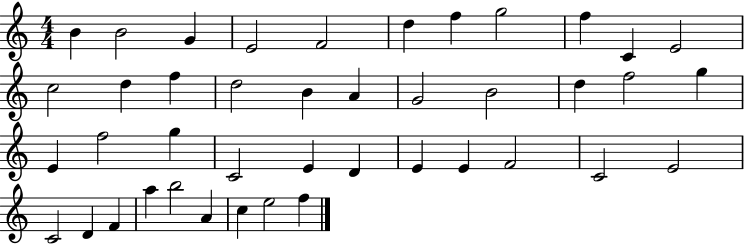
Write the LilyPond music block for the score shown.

{
  \clef treble
  \numericTimeSignature
  \time 4/4
  \key c \major
  b'4 b'2 g'4 | e'2 f'2 | d''4 f''4 g''2 | f''4 c'4 e'2 | \break c''2 d''4 f''4 | d''2 b'4 a'4 | g'2 b'2 | d''4 f''2 g''4 | \break e'4 f''2 g''4 | c'2 e'4 d'4 | e'4 e'4 f'2 | c'2 e'2 | \break c'2 d'4 f'4 | a''4 b''2 a'4 | c''4 e''2 f''4 | \bar "|."
}